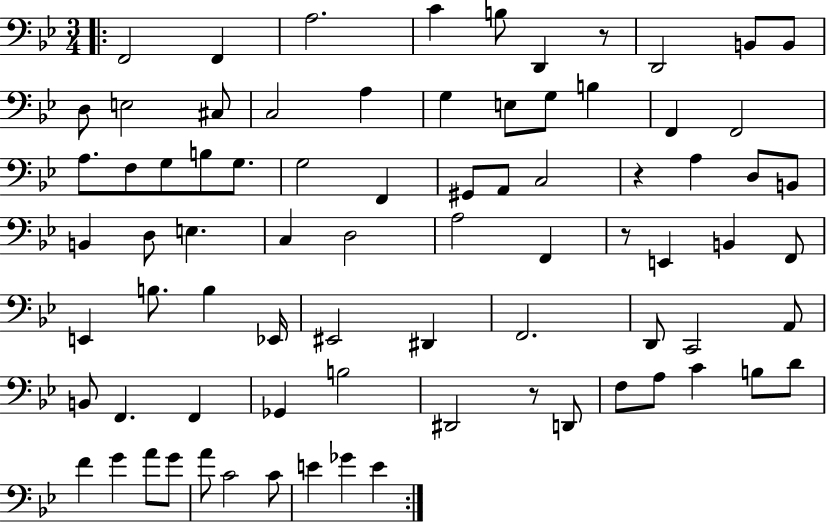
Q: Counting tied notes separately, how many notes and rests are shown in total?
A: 79